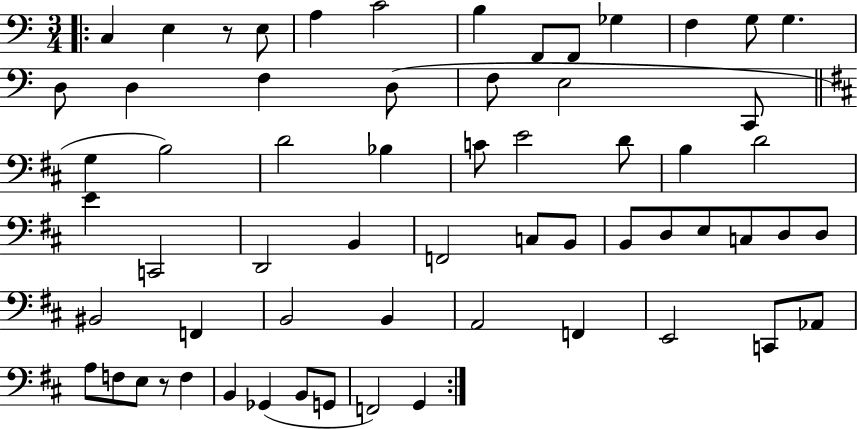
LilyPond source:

{
  \clef bass
  \numericTimeSignature
  \time 3/4
  \key c \major
  \repeat volta 2 { \bar ".|:" c4 e4 r8 e8 | a4 c'2 | b4 f,8 f,8 ges4 | f4 g8 g4. | \break d8 d4 f4 d8( | f8 e2 c,8 | \bar "||" \break \key b \minor g4 b2) | d'2 bes4 | c'8 e'2 d'8 | b4 d'2 | \break e'4 c,2 | d,2 b,4 | f,2 c8 b,8 | b,8 d8 e8 c8 d8 d8 | \break bis,2 f,4 | b,2 b,4 | a,2 f,4 | e,2 c,8 aes,8 | \break a8 f8 e8 r8 f4 | b,4 ges,4( b,8 g,8 | f,2) g,4 | }
}